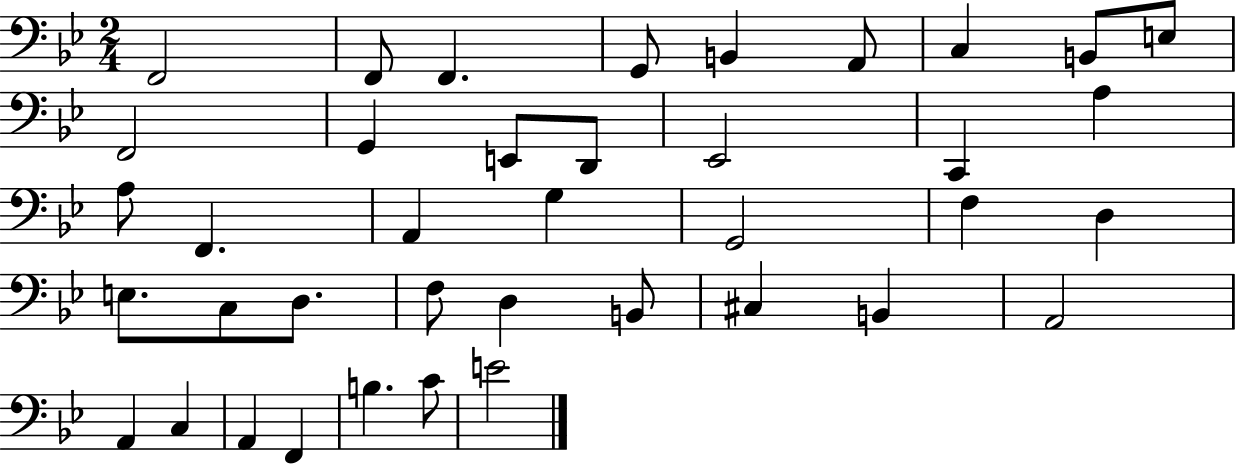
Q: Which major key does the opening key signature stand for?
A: Bb major